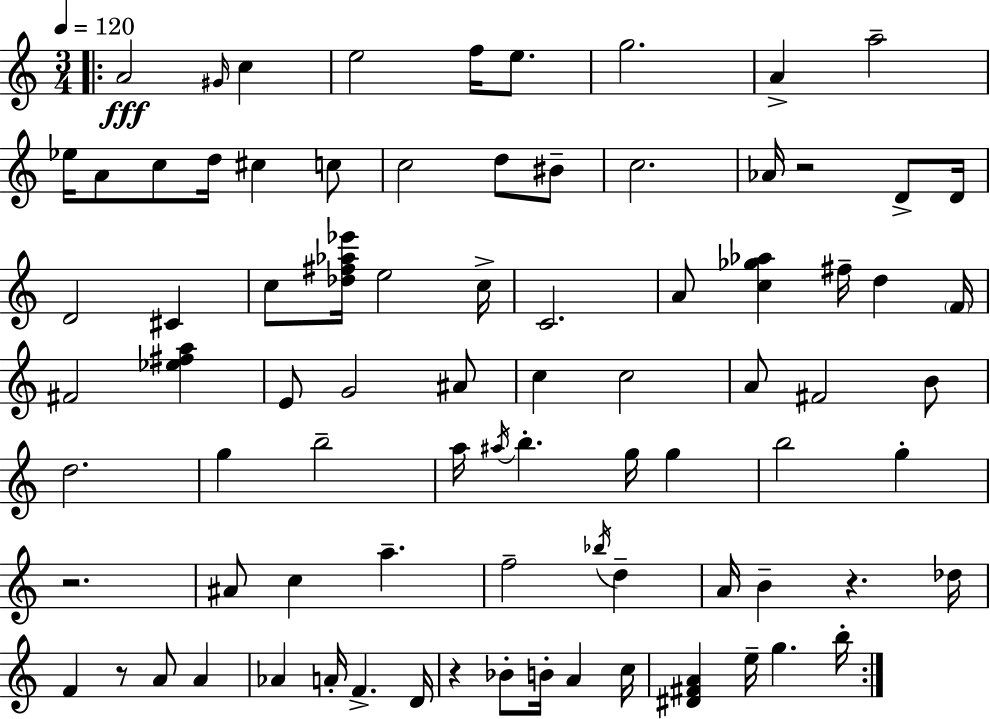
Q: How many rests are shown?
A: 5